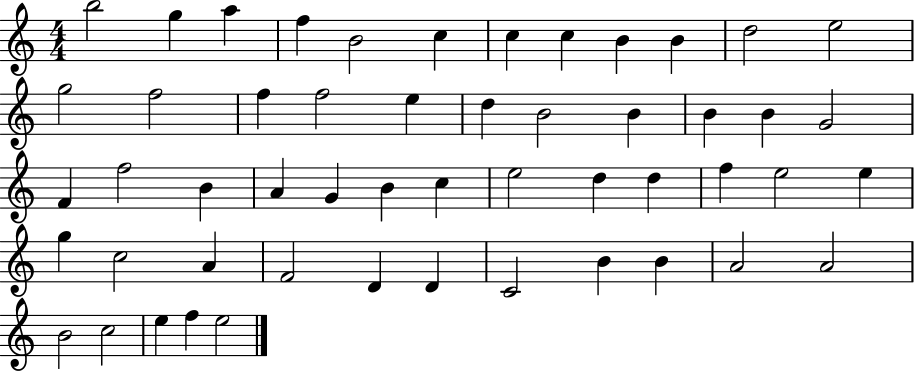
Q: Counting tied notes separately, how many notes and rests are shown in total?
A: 52